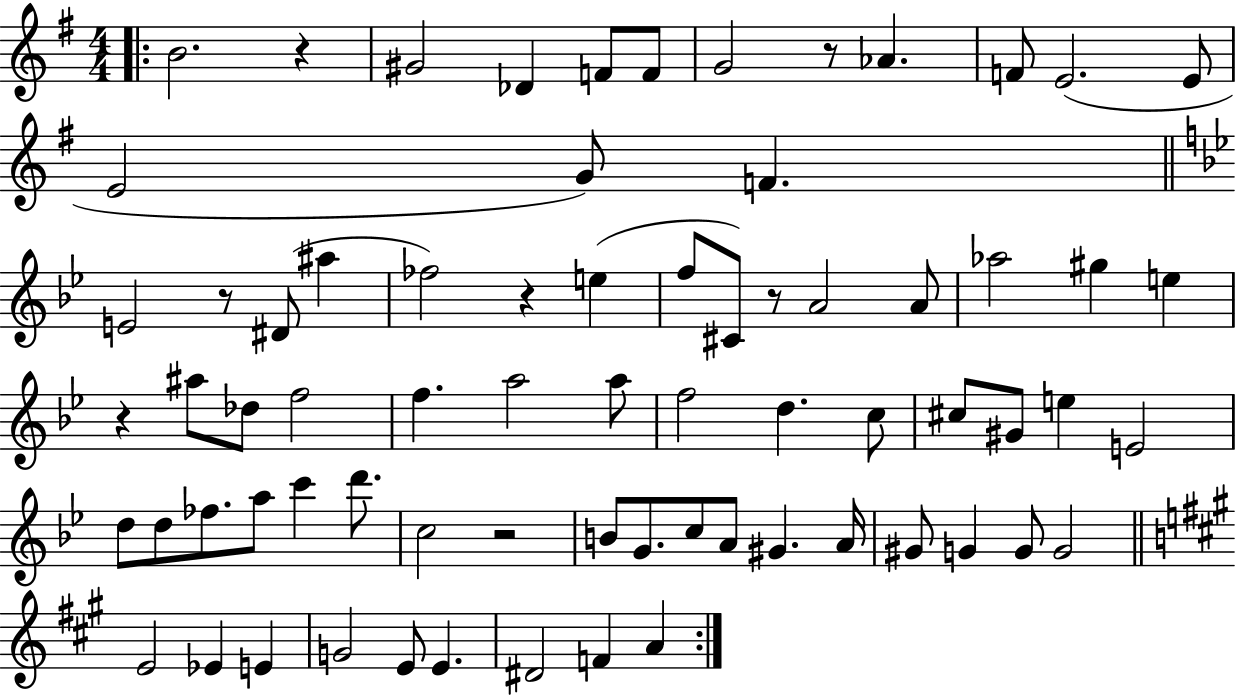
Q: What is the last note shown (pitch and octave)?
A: A4